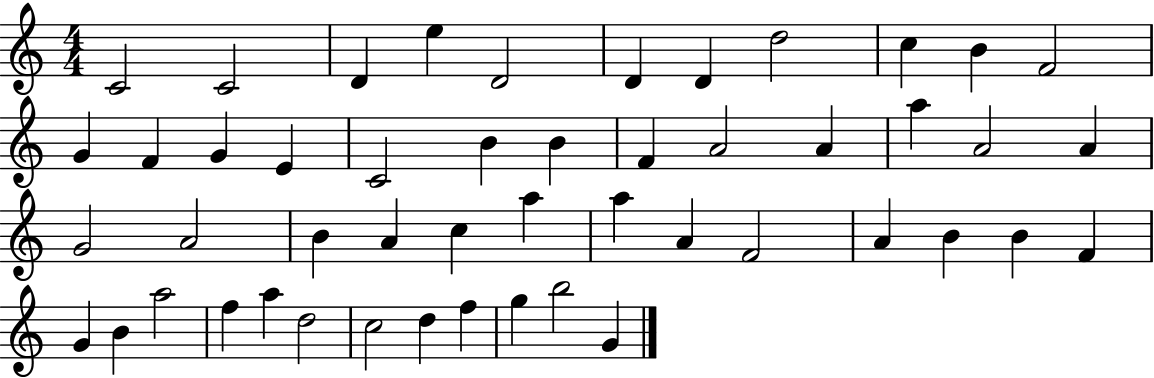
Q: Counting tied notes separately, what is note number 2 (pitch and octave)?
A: C4